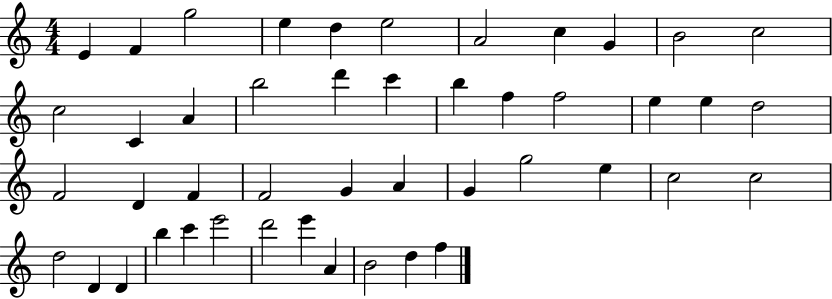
E4/q F4/q G5/h E5/q D5/q E5/h A4/h C5/q G4/q B4/h C5/h C5/h C4/q A4/q B5/h D6/q C6/q B5/q F5/q F5/h E5/q E5/q D5/h F4/h D4/q F4/q F4/h G4/q A4/q G4/q G5/h E5/q C5/h C5/h D5/h D4/q D4/q B5/q C6/q E6/h D6/h E6/q A4/q B4/h D5/q F5/q